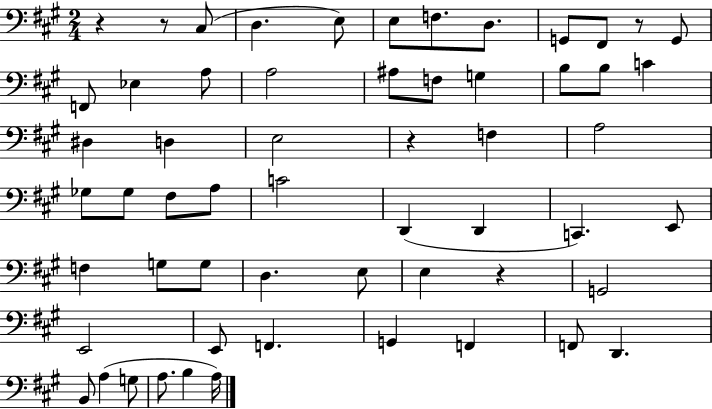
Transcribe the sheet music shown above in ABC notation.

X:1
T:
M:2/4
L:1/8
K:A clef=bass
z2 z (C, | D,3 E,) | E, =F,3/2 D,3/2 | =G,, F,, z =G,, |
=F,, _E,2 A, | A,4 | ^A, =F, =G,2 | B, B, =C2 |
^D,2 =D,2 | E,4 | z2 =F,2 | A,4 |
_G, _G, F, A, | =C4 | (D,,2 D,,2 | =C,,3) E,, |
=F,2 =G, =G, | D,3 E, | E,2 z2 | =G,,4 |
E,,4 | E,, =F,,3 | =G,,2 =F,,2 | =F,, D,,3 |
B,, (A,2 =G, | A,3/2 B,2 A,/2) |]